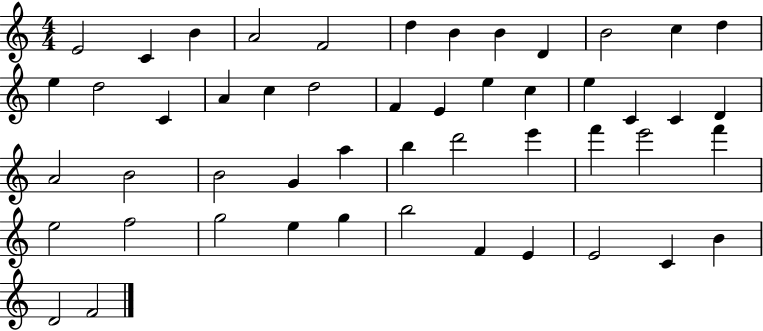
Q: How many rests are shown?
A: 0